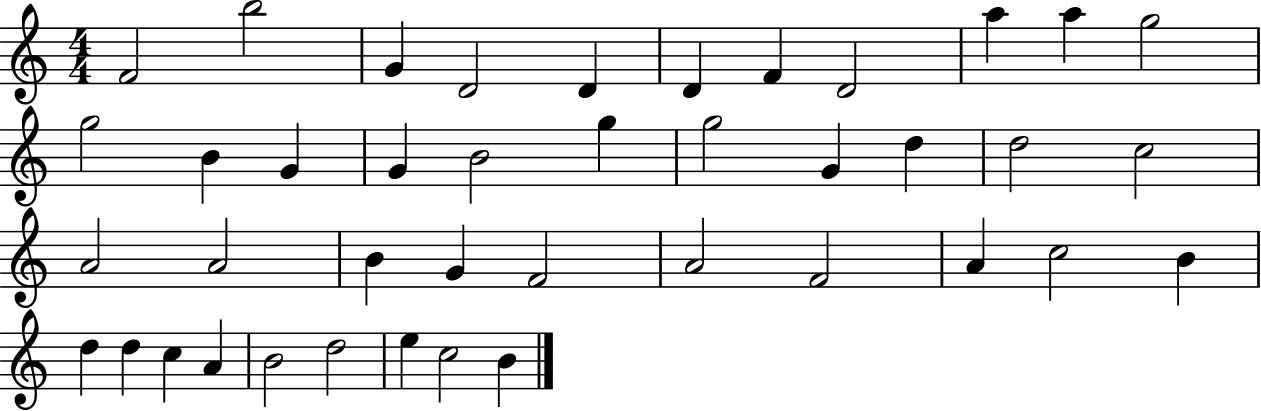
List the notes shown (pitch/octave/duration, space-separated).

F4/h B5/h G4/q D4/h D4/q D4/q F4/q D4/h A5/q A5/q G5/h G5/h B4/q G4/q G4/q B4/h G5/q G5/h G4/q D5/q D5/h C5/h A4/h A4/h B4/q G4/q F4/h A4/h F4/h A4/q C5/h B4/q D5/q D5/q C5/q A4/q B4/h D5/h E5/q C5/h B4/q